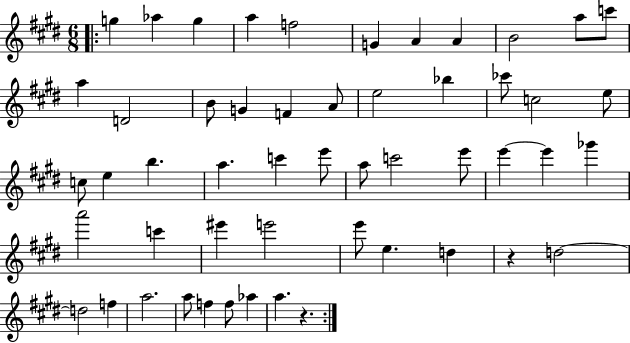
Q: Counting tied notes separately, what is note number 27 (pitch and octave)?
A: C6